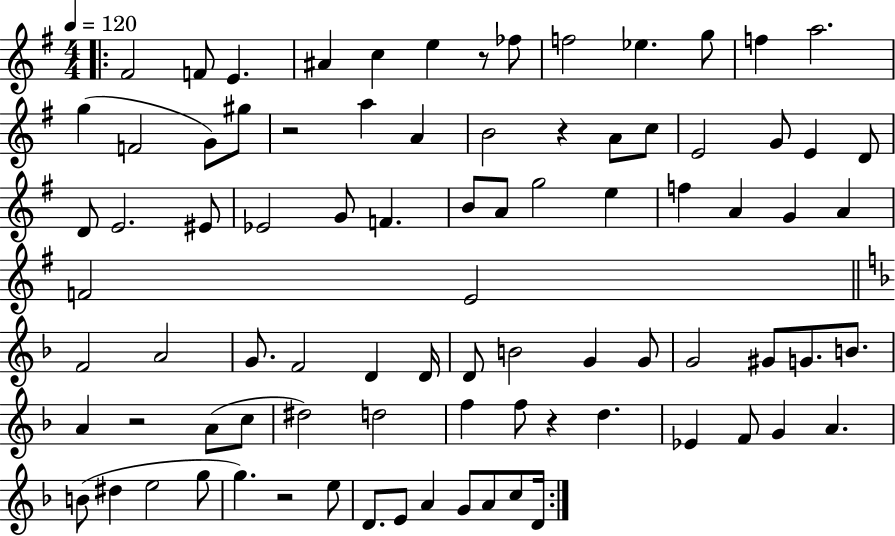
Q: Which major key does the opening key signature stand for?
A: G major